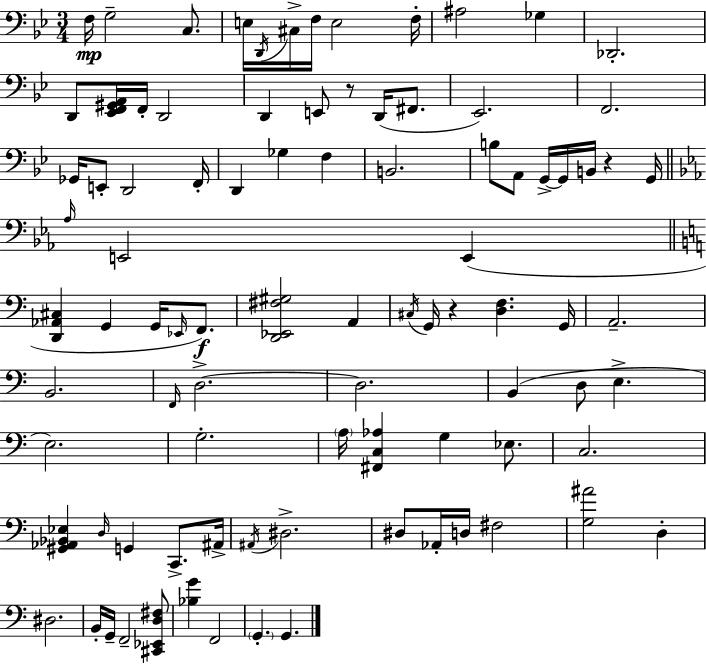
F3/s G3/h C3/e. E3/s {D2/s} C#3/s F3/s E3/h F3/s A#3/h Gb3/q Db2/h. D2/e [Eb2,F2,G#2,A2]/s F2/s D2/h D2/q E2/e R/e D2/s F#2/e. Eb2/h. F2/h. Gb2/s E2/e D2/h F2/s D2/q Gb3/q F3/q B2/h. B3/e A2/e G2/s G2/s B2/s R/q G2/s {Ab3/s} E2/h E2/q [D2,Ab2,C#3]/q G2/q G2/s {Eb2/s} F2/e. [D2,Eb2,F#3,G#3]/h A2/q {C#3/s} G2/s R/q [D3,F3]/q. G2/s A2/h. B2/h. {F2/s} D3/h. D3/h. B2/q D3/e E3/q. E3/h. G3/h. A3/s [F#2,C3,Ab3]/q G3/q Eb3/e. C3/h. [G#2,Ab2,Bb2,Eb3]/q {D3/s} G2/q C2/e. A#2/s {A#2/s} D#3/h. D#3/e Ab2/s D3/s F#3/h [G3,A#4]/h D3/q D#3/h. B2/s G2/s F2/h [C#2,Eb2,D3,F#3]/e [Bb3,G4]/q F2/h G2/q. G2/q.